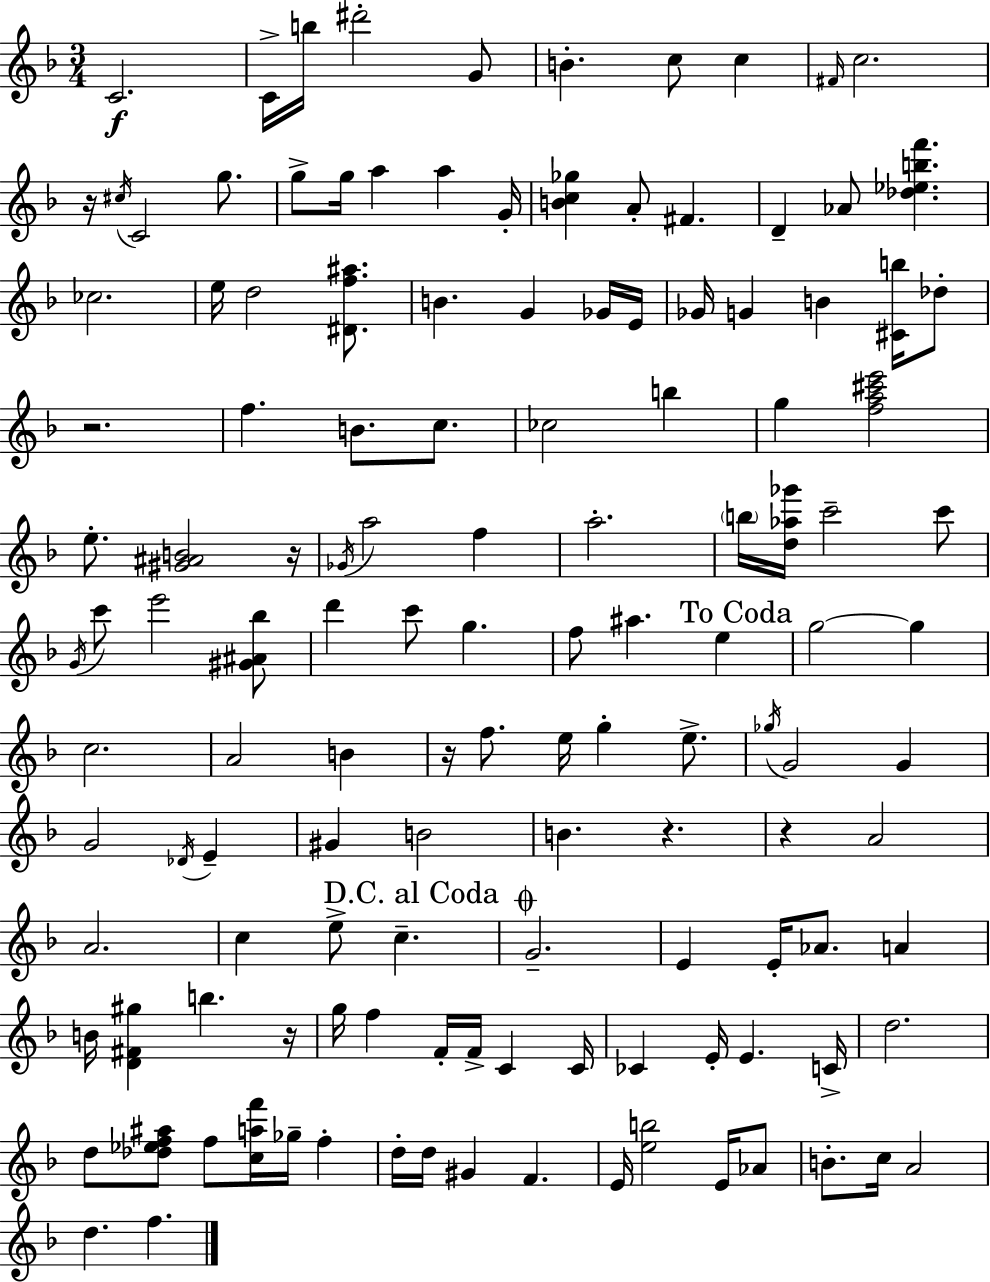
C4/h. C4/s B5/s D#6/h G4/e B4/q. C5/e C5/q {F#4/s} C5/h. R/s {C#5/s} C4/h G5/e. G5/e G5/s A5/q A5/q G4/s [B4,C5,Gb5]/q A4/e F#4/q. D4/q Ab4/e [Db5,Eb5,B5,F6]/q. Cb5/h. E5/s D5/h [D#4,F5,A#5]/e. B4/q. G4/q Gb4/s E4/s Gb4/s G4/q B4/q [C#4,B5]/s Db5/e R/h. F5/q. B4/e. C5/e. Cb5/h B5/q G5/q [F5,A5,C#6,E6]/h E5/e. [G#4,A#4,B4]/h R/s {Gb4/s} A5/h F5/q A5/h. B5/s [D5,Ab5,Gb6]/s C6/h C6/e {G4/s} C6/e E6/h [G#4,A#4,Bb5]/e D6/q C6/e G5/q. F5/e A#5/q. E5/q G5/h G5/q C5/h. A4/h B4/q R/s F5/e. E5/s G5/q E5/e. {Gb5/s} G4/h G4/q G4/h {Db4/s} E4/q G#4/q B4/h B4/q. R/q. R/q A4/h A4/h. C5/q E5/e C5/q. G4/h. E4/q E4/s Ab4/e. A4/q B4/s [D4,F#4,G#5]/q B5/q. R/s G5/s F5/q F4/s F4/s C4/q C4/s Cb4/q E4/s E4/q. C4/s D5/h. D5/e [Db5,Eb5,F5,A#5]/e F5/e [C5,A5,F6]/s Gb5/s F5/q D5/s D5/s G#4/q F4/q. E4/s [E5,B5]/h E4/s Ab4/e B4/e. C5/s A4/h D5/q. F5/q.